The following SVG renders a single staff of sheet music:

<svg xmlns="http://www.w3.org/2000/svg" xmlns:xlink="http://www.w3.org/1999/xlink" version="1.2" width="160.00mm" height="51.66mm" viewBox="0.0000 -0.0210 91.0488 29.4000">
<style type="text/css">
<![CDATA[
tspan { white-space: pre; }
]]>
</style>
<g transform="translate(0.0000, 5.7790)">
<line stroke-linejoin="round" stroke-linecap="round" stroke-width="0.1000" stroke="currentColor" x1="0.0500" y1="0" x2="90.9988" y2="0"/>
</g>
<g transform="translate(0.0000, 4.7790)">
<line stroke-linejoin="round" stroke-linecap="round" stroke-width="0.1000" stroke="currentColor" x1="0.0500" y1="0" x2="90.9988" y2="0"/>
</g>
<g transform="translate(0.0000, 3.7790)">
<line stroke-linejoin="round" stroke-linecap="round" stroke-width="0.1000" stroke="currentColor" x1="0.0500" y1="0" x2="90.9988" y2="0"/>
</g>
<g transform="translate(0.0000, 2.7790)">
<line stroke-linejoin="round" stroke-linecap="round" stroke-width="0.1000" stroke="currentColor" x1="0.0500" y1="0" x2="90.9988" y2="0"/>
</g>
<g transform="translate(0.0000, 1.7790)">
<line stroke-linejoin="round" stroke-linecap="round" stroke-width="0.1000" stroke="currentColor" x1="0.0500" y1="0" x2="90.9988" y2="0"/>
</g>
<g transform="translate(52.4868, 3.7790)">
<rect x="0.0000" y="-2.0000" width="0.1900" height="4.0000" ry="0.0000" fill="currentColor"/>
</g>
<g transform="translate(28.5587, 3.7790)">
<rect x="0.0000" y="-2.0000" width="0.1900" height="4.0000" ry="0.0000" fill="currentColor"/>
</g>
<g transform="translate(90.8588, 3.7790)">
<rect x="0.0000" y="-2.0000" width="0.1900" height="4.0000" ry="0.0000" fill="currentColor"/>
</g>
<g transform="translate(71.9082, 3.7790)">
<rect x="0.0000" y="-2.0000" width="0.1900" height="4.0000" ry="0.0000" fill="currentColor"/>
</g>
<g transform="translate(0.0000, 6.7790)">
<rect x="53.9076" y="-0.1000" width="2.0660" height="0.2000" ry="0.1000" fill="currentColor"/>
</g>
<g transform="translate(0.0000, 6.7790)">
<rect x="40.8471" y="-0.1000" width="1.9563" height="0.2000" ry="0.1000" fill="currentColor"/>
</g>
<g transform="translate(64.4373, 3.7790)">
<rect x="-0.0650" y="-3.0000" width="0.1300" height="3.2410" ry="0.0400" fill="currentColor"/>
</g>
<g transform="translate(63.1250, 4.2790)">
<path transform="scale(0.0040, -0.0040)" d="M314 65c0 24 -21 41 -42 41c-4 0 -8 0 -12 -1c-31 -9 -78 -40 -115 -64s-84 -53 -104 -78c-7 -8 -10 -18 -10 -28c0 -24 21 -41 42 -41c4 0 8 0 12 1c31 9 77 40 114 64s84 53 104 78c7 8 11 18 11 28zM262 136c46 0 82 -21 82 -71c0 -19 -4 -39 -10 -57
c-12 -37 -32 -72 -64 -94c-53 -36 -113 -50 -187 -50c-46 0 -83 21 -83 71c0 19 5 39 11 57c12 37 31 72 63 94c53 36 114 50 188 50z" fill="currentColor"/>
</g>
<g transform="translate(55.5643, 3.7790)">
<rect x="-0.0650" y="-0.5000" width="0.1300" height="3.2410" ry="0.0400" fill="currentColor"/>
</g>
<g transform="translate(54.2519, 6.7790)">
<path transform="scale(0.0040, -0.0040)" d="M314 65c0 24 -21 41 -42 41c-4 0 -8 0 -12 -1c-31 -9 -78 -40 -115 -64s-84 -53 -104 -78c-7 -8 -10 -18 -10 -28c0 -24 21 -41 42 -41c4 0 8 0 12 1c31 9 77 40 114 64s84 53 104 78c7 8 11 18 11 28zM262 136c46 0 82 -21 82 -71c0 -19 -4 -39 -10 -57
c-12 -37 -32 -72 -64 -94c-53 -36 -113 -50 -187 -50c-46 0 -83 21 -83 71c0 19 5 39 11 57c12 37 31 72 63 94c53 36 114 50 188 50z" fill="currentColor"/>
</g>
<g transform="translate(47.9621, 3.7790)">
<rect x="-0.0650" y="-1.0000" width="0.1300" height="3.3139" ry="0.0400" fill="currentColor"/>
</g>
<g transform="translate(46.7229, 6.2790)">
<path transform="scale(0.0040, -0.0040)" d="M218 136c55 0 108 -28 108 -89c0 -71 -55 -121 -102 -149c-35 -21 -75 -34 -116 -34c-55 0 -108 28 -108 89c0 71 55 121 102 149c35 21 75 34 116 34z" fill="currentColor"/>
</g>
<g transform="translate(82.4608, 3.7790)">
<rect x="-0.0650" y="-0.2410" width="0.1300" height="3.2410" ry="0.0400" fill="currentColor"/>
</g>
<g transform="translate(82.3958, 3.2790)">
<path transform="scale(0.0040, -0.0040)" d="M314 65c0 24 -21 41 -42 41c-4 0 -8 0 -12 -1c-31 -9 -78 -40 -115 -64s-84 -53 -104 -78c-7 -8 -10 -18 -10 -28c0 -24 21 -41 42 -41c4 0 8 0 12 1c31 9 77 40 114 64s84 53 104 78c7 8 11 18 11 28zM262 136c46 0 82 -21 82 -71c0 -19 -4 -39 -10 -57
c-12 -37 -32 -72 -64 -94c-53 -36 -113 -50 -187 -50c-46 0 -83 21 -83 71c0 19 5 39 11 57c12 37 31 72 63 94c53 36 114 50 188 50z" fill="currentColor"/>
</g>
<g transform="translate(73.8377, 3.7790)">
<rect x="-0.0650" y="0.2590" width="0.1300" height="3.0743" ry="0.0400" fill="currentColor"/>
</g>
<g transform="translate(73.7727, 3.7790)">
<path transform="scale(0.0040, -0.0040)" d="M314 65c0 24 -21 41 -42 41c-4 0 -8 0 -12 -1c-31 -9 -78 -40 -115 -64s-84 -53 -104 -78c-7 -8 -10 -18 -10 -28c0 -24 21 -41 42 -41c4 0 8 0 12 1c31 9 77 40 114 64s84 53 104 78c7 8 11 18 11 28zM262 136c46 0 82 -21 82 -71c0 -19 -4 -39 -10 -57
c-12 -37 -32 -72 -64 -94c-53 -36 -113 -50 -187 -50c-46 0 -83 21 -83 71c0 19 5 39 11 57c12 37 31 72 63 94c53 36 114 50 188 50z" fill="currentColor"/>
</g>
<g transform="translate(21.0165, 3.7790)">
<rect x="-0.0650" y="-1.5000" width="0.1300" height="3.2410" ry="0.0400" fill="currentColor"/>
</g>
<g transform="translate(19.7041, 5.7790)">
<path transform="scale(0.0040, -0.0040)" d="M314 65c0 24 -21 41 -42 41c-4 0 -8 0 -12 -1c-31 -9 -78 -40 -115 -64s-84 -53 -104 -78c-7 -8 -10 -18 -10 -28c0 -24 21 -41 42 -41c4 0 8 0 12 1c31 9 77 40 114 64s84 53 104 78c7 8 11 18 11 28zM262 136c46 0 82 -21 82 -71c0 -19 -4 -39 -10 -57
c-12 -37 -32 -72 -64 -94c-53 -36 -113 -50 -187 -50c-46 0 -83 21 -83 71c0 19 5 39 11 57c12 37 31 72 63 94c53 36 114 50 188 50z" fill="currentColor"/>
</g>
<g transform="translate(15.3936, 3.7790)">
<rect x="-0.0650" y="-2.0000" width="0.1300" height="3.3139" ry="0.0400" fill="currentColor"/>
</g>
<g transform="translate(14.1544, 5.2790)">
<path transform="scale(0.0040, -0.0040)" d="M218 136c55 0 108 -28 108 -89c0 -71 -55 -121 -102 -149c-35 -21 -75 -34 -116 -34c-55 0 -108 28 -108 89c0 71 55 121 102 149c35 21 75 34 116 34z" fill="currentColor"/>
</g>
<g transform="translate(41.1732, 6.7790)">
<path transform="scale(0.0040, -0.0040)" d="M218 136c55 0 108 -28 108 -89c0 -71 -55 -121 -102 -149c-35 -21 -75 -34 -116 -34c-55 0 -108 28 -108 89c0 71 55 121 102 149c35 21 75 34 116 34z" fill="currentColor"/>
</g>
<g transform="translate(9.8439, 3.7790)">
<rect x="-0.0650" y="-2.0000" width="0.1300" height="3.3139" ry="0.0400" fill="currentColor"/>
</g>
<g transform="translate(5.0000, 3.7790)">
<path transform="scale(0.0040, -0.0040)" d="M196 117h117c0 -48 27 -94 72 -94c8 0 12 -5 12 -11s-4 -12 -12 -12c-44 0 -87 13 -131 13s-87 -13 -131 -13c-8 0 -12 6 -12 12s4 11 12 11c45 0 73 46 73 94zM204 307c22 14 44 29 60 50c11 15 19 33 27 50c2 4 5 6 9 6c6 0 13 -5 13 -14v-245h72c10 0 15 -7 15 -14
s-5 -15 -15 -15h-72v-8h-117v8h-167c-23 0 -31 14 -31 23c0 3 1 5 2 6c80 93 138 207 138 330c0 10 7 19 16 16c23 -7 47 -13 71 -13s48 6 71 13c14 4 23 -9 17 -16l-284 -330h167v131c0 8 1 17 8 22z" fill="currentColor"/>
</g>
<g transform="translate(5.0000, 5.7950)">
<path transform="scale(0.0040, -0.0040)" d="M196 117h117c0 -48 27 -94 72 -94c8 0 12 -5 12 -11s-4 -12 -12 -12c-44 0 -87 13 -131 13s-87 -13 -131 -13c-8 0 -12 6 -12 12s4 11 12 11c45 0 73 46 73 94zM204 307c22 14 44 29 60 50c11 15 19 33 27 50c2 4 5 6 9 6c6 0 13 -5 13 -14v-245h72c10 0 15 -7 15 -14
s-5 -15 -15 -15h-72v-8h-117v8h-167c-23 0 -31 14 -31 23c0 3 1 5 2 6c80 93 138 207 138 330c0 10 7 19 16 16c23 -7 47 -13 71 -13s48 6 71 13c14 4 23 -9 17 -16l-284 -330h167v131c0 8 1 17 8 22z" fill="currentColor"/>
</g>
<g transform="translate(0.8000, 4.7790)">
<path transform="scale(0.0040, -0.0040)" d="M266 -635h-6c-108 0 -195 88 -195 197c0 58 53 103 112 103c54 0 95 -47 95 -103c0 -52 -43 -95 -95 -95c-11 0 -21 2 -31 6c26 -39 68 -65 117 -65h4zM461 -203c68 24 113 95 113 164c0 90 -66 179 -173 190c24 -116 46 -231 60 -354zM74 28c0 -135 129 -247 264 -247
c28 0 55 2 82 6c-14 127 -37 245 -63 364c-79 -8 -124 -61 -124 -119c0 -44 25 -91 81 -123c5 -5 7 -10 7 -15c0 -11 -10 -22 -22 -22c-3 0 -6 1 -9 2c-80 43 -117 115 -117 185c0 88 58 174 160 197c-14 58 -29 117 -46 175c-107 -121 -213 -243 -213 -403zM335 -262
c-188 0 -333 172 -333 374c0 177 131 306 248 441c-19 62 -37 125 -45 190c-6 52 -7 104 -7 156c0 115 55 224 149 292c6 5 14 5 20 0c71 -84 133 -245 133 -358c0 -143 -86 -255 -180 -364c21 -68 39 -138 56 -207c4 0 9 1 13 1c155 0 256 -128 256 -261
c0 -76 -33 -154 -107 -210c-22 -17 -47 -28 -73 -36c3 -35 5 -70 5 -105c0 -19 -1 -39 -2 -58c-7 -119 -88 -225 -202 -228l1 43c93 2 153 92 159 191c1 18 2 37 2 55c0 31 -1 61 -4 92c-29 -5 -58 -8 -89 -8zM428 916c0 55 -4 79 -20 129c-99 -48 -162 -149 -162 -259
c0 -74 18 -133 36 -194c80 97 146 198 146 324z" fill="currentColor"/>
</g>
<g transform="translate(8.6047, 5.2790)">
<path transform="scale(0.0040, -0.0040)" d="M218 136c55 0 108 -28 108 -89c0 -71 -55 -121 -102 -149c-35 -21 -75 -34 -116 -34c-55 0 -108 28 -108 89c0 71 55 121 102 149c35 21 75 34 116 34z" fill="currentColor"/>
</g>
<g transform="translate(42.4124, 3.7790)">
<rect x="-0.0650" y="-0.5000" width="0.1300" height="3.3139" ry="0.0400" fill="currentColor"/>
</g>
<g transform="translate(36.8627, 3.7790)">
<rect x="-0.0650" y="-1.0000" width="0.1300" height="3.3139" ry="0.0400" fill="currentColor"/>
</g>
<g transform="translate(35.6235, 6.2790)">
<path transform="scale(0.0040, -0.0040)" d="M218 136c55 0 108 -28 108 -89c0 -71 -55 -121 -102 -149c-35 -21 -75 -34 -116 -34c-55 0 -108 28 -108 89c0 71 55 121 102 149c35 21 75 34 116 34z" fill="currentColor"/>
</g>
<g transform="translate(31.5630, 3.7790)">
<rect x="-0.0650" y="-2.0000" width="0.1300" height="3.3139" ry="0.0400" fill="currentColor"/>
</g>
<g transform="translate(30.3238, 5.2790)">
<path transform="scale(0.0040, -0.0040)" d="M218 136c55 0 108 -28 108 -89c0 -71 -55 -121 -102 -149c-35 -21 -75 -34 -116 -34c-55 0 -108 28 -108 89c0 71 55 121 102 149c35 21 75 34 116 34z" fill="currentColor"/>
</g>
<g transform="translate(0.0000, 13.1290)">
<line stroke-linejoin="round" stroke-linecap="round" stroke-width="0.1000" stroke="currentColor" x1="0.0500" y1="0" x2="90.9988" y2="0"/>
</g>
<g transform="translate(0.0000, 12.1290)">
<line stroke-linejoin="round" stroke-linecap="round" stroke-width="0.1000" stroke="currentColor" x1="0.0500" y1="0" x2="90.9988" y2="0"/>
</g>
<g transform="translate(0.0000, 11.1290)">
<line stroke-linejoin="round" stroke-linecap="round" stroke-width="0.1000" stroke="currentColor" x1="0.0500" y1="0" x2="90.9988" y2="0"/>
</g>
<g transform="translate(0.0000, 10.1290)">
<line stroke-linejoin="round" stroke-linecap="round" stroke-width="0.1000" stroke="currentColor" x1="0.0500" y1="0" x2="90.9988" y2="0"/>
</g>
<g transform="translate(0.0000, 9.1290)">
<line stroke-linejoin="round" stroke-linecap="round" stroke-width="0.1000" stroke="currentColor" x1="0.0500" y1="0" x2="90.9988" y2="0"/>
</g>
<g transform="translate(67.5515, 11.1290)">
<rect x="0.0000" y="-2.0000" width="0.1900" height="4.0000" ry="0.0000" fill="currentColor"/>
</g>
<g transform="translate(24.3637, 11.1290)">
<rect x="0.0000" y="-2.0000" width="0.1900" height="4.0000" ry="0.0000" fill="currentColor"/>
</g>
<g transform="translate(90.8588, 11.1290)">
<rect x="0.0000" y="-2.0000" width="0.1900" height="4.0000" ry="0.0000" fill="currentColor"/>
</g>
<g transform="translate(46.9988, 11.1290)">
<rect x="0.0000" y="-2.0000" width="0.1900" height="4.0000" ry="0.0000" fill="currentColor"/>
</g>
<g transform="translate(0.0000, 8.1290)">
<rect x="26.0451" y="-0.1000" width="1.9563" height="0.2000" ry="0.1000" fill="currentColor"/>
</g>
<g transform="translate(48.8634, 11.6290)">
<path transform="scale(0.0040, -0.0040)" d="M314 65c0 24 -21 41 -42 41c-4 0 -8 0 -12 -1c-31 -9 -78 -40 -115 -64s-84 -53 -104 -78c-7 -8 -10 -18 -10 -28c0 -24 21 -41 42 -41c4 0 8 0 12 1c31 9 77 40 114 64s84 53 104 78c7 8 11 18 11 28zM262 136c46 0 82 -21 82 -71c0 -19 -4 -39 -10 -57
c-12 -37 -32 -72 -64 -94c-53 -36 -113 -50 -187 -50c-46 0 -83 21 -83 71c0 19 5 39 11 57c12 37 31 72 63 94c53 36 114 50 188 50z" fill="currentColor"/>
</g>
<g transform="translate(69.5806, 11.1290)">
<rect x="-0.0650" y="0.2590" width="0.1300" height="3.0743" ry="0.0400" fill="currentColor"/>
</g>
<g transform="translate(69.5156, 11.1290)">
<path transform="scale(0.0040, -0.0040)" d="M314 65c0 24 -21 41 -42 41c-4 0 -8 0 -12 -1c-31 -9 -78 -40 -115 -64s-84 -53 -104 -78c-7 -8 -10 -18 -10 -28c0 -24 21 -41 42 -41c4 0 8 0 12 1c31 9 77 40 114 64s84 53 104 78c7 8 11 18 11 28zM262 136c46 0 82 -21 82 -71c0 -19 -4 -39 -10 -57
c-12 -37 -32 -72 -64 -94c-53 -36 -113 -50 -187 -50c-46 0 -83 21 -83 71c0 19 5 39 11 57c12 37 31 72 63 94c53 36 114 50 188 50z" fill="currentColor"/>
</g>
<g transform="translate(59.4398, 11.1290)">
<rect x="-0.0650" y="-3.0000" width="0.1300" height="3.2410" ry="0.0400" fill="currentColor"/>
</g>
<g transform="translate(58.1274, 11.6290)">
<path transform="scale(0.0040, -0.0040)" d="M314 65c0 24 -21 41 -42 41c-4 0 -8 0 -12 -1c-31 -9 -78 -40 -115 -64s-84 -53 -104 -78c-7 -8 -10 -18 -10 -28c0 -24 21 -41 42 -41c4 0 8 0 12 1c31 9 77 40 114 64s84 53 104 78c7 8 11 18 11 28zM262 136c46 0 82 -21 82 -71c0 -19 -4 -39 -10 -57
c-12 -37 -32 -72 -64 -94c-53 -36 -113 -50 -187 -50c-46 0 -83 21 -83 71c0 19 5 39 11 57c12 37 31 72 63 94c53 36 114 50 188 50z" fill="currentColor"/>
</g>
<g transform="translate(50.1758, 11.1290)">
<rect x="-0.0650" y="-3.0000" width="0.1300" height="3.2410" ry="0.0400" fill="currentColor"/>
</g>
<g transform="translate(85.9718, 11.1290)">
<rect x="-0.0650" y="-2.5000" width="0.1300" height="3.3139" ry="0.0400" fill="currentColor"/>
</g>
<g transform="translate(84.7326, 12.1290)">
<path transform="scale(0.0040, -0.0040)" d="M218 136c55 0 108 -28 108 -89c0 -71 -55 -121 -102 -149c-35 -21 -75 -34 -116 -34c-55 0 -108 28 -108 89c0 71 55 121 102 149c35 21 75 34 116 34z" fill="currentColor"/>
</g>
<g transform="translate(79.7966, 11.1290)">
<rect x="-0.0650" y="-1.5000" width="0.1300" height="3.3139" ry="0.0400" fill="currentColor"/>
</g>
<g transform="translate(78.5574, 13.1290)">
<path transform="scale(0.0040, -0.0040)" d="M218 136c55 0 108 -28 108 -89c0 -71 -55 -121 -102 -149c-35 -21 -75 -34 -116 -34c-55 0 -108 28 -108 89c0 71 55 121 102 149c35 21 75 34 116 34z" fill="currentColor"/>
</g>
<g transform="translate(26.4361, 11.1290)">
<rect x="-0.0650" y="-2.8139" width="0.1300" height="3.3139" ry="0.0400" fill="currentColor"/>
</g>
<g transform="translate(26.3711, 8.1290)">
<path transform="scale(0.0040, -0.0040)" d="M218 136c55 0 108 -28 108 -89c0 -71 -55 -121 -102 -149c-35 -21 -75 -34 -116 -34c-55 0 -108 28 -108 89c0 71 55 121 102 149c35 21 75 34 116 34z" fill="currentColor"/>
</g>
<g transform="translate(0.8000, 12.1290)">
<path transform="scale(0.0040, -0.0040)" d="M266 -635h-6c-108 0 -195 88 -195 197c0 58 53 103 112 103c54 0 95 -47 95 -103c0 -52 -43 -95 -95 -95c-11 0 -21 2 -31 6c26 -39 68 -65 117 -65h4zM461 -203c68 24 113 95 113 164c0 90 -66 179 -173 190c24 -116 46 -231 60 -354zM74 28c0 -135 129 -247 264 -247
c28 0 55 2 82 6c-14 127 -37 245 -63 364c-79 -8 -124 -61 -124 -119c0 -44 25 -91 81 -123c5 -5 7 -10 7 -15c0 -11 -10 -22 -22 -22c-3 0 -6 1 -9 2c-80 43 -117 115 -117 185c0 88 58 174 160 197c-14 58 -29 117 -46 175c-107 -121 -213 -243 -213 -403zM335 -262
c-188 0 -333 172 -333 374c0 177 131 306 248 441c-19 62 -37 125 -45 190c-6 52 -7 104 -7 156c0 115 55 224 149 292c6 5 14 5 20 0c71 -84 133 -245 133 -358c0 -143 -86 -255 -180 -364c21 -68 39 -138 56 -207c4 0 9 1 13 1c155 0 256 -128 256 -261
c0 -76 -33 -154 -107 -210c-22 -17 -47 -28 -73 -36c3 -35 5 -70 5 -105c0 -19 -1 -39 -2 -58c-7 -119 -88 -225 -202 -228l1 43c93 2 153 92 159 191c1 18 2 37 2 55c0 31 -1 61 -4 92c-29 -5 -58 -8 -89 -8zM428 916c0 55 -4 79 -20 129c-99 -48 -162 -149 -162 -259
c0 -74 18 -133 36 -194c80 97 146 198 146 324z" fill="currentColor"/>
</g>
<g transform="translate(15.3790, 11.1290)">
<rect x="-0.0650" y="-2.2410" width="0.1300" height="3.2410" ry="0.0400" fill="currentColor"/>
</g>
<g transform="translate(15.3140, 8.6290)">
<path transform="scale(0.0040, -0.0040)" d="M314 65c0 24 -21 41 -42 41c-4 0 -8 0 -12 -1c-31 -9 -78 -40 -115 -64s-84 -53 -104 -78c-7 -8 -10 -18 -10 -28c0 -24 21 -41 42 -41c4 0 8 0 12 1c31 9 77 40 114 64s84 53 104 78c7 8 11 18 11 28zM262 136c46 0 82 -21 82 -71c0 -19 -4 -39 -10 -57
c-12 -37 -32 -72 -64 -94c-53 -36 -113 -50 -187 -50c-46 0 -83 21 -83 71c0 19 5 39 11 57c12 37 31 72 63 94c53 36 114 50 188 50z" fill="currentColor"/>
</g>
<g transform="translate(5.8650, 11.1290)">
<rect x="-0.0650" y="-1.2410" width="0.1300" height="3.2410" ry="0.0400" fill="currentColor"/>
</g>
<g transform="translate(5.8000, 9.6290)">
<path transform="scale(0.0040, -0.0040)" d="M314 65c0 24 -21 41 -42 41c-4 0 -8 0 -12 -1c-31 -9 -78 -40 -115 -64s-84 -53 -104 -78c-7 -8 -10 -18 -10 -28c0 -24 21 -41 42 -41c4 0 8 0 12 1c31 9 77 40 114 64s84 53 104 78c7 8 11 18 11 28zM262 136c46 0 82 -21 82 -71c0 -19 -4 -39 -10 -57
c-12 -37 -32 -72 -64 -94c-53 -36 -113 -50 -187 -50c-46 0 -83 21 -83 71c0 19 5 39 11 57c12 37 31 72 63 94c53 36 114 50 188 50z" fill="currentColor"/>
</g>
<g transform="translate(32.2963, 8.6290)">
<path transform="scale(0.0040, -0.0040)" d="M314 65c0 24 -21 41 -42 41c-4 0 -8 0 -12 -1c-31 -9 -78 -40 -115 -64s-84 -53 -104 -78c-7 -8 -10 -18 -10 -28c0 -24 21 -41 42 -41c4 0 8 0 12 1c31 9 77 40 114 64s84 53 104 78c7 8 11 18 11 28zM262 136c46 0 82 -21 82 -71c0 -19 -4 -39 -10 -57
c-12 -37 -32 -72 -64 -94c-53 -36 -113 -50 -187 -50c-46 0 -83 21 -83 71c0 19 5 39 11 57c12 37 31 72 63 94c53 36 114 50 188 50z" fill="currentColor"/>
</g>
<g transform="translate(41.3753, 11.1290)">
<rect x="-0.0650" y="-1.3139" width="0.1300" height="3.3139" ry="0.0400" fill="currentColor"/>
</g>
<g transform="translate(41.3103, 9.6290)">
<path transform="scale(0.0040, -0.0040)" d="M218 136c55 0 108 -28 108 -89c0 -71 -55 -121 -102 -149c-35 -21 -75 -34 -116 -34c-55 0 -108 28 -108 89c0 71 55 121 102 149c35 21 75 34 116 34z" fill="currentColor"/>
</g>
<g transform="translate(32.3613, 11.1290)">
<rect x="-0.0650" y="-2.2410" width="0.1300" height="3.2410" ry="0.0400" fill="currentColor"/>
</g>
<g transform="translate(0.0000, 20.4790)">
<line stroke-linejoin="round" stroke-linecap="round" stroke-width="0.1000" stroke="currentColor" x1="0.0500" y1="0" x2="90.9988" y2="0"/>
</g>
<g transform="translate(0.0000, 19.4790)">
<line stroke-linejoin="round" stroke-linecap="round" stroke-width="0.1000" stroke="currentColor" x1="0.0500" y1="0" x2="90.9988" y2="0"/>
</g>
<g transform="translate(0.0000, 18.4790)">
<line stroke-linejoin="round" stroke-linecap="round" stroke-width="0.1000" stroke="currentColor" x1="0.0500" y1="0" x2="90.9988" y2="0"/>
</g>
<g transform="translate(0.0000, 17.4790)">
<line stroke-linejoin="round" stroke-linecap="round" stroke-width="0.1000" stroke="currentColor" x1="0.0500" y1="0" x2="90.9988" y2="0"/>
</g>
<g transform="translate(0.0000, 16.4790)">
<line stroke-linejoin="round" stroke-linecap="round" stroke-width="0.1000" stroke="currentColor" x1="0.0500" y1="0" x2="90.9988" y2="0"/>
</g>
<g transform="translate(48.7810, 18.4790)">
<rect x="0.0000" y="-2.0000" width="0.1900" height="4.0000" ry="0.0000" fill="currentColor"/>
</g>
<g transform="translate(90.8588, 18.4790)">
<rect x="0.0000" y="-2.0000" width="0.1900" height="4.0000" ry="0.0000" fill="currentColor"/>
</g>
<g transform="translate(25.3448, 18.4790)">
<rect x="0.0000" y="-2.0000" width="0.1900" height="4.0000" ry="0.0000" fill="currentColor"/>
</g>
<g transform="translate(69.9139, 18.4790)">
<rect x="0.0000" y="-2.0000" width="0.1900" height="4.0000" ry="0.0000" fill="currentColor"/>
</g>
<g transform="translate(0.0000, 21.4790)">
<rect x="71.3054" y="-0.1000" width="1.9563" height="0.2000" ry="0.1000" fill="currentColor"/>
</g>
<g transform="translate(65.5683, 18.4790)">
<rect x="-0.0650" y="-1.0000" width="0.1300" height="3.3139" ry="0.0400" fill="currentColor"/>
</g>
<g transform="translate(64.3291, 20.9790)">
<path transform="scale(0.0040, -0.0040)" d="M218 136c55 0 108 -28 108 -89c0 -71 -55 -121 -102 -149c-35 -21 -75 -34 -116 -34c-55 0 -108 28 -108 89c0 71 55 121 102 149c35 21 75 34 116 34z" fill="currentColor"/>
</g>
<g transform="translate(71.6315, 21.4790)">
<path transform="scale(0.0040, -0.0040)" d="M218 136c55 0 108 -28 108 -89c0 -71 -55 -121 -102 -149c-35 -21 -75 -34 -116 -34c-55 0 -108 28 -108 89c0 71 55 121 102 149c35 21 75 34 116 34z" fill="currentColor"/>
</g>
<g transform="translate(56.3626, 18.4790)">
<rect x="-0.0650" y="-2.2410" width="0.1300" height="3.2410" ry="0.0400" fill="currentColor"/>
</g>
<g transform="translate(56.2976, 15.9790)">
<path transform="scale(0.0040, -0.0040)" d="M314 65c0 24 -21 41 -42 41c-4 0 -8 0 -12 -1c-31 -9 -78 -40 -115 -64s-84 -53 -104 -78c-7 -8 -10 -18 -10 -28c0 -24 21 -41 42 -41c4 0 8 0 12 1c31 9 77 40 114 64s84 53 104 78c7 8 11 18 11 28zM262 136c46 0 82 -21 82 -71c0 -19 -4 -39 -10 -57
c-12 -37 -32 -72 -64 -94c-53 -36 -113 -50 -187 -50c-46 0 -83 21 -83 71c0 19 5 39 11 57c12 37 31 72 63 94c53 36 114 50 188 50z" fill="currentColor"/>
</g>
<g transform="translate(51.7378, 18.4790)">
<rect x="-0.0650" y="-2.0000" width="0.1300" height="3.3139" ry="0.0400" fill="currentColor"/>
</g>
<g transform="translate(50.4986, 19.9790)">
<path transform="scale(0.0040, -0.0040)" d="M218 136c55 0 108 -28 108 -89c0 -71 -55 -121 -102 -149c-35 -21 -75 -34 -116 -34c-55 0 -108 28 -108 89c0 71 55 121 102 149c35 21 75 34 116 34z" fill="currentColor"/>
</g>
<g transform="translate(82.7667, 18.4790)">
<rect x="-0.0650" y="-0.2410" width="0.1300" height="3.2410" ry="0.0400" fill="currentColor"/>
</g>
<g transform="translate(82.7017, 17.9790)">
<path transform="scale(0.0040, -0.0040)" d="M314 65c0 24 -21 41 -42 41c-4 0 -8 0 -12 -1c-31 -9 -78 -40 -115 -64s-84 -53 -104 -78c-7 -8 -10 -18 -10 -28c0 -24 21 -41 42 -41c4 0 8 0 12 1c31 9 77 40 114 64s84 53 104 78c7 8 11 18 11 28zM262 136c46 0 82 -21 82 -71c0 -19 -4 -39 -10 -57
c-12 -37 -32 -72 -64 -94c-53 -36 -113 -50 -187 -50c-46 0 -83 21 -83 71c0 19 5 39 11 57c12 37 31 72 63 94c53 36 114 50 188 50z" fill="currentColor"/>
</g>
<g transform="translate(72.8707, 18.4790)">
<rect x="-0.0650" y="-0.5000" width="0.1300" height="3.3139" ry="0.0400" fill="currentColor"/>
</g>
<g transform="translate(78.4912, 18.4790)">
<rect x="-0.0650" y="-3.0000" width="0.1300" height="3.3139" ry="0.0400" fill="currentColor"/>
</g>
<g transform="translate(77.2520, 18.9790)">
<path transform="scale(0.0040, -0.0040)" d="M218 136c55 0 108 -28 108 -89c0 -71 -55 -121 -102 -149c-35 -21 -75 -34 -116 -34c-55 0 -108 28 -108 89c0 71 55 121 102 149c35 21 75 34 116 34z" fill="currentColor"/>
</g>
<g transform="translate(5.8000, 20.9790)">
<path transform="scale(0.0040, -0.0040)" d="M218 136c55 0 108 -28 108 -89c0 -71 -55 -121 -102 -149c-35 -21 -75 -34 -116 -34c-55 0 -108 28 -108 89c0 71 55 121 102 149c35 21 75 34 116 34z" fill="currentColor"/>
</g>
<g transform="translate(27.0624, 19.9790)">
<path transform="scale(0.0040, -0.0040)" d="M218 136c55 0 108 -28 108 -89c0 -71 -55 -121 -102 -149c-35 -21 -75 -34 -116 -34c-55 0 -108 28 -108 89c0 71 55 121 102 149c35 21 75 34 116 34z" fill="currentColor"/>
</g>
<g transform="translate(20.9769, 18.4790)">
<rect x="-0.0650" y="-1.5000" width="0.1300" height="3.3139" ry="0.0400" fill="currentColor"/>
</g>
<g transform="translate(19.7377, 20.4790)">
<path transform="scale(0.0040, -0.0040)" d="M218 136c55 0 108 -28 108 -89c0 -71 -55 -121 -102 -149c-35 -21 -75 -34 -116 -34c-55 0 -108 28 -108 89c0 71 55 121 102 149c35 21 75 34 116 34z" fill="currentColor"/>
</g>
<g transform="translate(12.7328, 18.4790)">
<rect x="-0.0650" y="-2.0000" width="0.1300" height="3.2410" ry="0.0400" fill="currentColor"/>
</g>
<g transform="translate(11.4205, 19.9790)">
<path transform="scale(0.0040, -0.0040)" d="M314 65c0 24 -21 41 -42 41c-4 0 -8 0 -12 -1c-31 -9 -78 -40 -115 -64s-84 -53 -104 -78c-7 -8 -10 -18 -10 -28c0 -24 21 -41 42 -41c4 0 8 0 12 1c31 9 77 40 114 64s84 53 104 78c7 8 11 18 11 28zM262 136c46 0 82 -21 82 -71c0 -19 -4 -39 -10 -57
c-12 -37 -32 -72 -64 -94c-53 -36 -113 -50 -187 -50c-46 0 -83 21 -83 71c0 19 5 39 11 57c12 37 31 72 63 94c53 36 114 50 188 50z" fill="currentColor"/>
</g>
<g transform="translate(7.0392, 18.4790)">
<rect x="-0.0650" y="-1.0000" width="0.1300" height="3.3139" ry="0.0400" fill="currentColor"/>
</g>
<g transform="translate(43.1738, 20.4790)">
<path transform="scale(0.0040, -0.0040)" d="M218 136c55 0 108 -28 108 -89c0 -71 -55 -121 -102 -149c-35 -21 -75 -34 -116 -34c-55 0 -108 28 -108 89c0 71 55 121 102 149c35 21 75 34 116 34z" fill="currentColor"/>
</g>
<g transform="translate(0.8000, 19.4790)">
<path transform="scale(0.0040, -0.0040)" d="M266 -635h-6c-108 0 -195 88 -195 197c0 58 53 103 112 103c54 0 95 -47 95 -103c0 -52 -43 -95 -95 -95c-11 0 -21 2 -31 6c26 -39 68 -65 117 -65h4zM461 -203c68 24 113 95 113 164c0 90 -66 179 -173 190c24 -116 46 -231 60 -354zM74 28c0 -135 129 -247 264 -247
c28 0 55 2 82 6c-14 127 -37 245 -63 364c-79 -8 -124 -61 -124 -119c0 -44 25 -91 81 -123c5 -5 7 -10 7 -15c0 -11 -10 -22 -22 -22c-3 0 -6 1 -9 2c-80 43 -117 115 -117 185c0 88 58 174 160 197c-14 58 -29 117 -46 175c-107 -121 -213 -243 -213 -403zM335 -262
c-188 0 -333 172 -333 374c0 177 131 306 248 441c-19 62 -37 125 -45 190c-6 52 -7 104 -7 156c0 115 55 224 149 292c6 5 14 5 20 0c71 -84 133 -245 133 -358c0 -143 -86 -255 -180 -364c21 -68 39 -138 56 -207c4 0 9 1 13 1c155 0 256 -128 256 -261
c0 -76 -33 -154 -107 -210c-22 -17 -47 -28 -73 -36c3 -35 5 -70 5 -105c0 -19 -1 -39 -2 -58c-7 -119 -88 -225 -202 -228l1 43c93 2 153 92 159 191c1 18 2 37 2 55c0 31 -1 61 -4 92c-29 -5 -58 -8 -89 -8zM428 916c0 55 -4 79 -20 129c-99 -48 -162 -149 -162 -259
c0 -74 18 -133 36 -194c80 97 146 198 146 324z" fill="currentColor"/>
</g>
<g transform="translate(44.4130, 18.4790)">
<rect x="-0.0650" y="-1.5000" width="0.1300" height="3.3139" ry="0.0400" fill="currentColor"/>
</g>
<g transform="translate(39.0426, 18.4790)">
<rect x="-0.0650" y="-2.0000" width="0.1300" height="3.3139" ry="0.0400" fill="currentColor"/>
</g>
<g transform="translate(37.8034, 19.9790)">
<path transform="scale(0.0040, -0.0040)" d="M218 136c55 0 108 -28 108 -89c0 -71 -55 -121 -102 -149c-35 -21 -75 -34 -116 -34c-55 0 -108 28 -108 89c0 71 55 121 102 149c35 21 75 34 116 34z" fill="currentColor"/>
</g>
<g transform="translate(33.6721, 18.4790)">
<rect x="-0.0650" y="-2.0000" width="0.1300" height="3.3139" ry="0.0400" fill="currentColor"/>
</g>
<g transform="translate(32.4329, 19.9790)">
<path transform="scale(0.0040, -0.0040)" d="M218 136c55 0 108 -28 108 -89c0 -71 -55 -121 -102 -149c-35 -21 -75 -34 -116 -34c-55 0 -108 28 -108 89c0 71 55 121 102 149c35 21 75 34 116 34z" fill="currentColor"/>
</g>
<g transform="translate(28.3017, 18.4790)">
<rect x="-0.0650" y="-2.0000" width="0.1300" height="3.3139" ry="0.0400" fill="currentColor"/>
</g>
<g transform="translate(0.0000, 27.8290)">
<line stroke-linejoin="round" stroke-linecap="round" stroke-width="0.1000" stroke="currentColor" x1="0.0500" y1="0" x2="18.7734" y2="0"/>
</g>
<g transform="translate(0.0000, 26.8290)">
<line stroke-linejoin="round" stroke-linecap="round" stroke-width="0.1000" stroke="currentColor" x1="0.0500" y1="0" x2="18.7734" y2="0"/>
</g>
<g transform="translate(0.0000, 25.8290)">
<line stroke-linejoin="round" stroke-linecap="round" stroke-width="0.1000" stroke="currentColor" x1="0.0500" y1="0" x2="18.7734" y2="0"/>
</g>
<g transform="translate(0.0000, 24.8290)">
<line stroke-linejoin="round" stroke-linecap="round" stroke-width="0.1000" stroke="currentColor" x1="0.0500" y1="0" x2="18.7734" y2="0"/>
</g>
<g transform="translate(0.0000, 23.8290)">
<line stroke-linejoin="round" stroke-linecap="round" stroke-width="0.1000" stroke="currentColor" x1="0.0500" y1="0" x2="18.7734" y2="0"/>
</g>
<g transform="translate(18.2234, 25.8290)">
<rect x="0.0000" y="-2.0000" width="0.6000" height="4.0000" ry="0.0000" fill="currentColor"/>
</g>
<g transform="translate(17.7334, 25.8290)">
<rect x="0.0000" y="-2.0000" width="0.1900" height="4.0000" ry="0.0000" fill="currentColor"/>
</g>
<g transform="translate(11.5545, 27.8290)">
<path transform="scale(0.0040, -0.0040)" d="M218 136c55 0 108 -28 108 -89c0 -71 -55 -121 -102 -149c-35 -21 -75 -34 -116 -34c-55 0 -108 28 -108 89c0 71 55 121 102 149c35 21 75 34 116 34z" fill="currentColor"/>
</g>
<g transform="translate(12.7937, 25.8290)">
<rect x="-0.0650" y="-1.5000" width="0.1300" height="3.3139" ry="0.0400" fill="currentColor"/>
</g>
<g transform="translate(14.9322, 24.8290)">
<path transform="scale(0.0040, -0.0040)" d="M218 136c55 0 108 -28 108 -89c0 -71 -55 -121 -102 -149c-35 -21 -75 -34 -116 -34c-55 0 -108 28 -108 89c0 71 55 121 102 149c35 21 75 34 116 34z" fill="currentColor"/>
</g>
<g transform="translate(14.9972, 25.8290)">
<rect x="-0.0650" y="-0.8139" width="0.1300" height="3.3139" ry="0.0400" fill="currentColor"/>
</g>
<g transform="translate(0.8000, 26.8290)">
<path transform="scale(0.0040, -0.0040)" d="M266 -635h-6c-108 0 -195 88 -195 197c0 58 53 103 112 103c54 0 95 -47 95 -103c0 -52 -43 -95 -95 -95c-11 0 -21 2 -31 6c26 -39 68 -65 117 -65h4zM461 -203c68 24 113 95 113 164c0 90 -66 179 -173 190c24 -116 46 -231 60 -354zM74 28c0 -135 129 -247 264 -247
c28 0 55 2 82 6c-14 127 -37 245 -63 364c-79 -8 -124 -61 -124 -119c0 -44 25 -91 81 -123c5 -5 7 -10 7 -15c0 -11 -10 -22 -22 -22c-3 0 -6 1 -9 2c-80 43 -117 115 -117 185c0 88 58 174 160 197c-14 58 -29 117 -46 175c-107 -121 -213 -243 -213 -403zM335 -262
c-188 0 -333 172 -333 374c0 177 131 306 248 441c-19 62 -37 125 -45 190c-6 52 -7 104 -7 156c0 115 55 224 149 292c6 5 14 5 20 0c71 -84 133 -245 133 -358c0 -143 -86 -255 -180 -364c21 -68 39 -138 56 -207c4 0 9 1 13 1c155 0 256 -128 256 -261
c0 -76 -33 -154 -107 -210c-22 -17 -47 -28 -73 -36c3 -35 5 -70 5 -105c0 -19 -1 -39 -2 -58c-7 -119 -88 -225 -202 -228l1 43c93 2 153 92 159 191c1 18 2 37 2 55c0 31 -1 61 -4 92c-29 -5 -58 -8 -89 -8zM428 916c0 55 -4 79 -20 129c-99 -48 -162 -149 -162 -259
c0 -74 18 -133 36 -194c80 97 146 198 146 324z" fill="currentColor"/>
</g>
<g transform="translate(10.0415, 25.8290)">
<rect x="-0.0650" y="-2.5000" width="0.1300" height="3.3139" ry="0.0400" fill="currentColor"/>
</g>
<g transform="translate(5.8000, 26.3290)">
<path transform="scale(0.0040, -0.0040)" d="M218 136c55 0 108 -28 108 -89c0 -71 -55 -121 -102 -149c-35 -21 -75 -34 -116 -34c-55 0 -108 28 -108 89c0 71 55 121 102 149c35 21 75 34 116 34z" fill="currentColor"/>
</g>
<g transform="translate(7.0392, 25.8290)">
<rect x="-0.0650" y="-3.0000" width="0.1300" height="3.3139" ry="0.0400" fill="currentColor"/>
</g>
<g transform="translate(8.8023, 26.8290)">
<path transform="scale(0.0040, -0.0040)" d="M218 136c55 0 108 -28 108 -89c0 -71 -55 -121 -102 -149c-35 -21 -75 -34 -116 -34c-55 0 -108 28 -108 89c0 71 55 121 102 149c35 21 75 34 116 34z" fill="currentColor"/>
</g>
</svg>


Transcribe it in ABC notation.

X:1
T:
M:4/4
L:1/8
K:C
F2 F2 E4 | F2 D2 C2 D2 | C4 A4 | B4 c4 |
e4 g4 | a2 g4 e2 | A4 A4 | B4 E2 G2 |
D2 F4 E2 | F2 F2 F2 E2 | F2 g4 D2 | C2 A2 c4 |
A2 G2 E2 d2 |]